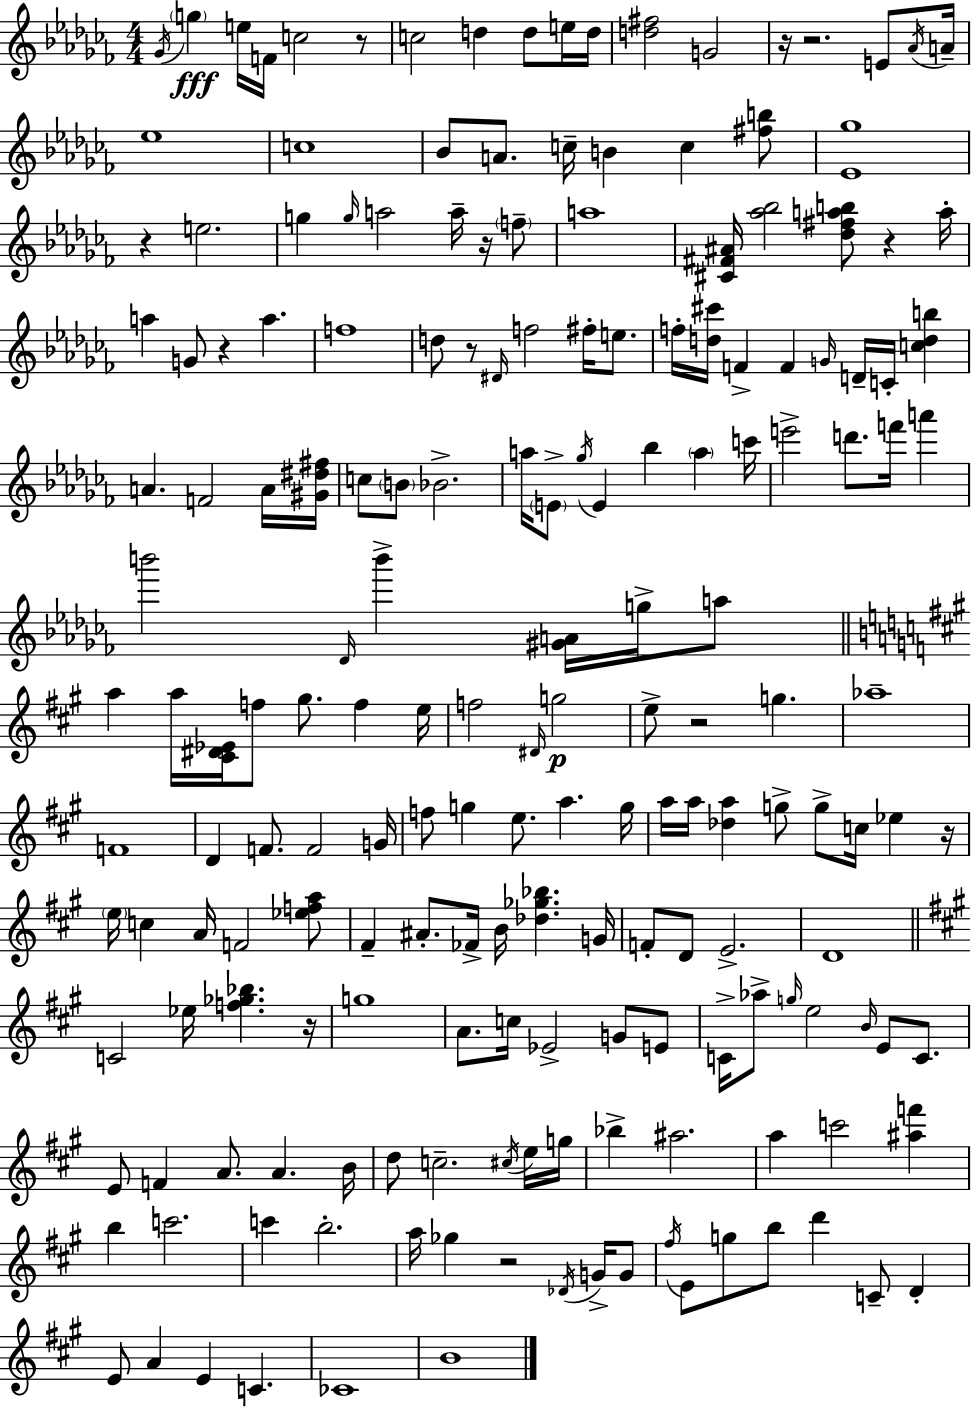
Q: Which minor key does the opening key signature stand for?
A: Ab minor